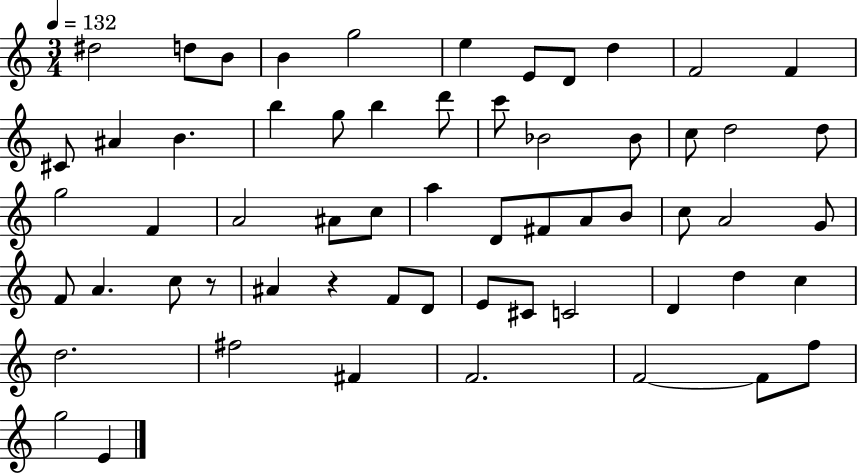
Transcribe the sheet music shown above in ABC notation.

X:1
T:
M:3/4
L:1/8
Q:1/4=132
K:C
^d4 =d B | B2 g4 | e2 E D d2 | F4 F2 |
^C ^A2 B3 | b2 g b2 d' | c' _B4 _B | c d4 d |
g4 F2 | A4 ^A c | a2 D ^F A B | c A4 G |
F A3 c z | ^A2 z2 F D | E ^C =C4 | D2 d2 c2 |
d6 | ^f4 ^F2 | F6 | F4- F f |
g4 E2 |]